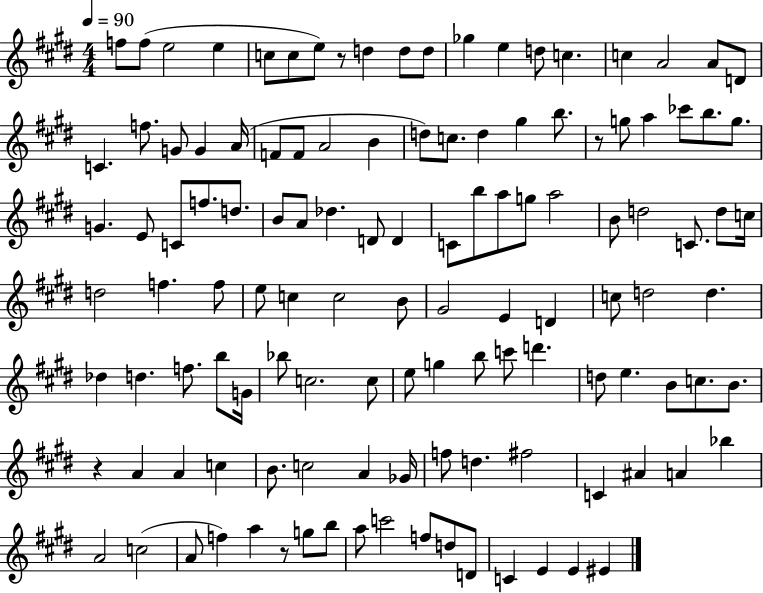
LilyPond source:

{
  \clef treble
  \numericTimeSignature
  \time 4/4
  \key e \major
  \tempo 4 = 90
  f''8 f''8( e''2 e''4 | c''8 c''8 e''8) r8 d''4 d''8 d''8 | ges''4 e''4 d''8 c''4. | c''4 a'2 a'8 d'8 | \break c'4. f''8. g'8 g'4 a'16( | f'8 f'8 a'2 b'4 | d''8) c''8. d''4 gis''4 b''8. | r8 g''8 a''4 ces'''8 b''8. g''8. | \break g'4. e'8 c'8 f''8. d''8. | b'8 a'8 des''4. d'8 d'4 | c'8 b''8 a''8 g''8 a''2 | b'8 d''2 c'8. d''8 c''16 | \break d''2 f''4. f''8 | e''8 c''4 c''2 b'8 | gis'2 e'4 d'4 | c''8 d''2 d''4. | \break des''4 d''4. f''8. b''8 g'16 | bes''8 c''2. c''8 | e''8 g''4 b''8 c'''8 d'''4. | d''8 e''4. b'8 c''8. b'8. | \break r4 a'4 a'4 c''4 | b'8. c''2 a'4 ges'16 | f''8 d''4. fis''2 | c'4 ais'4 a'4 bes''4 | \break a'2 c''2( | a'8 f''4) a''4 r8 g''8 b''8 | a''8 c'''2 f''8 d''8 d'8 | c'4 e'4 e'4 eis'4 | \break \bar "|."
}